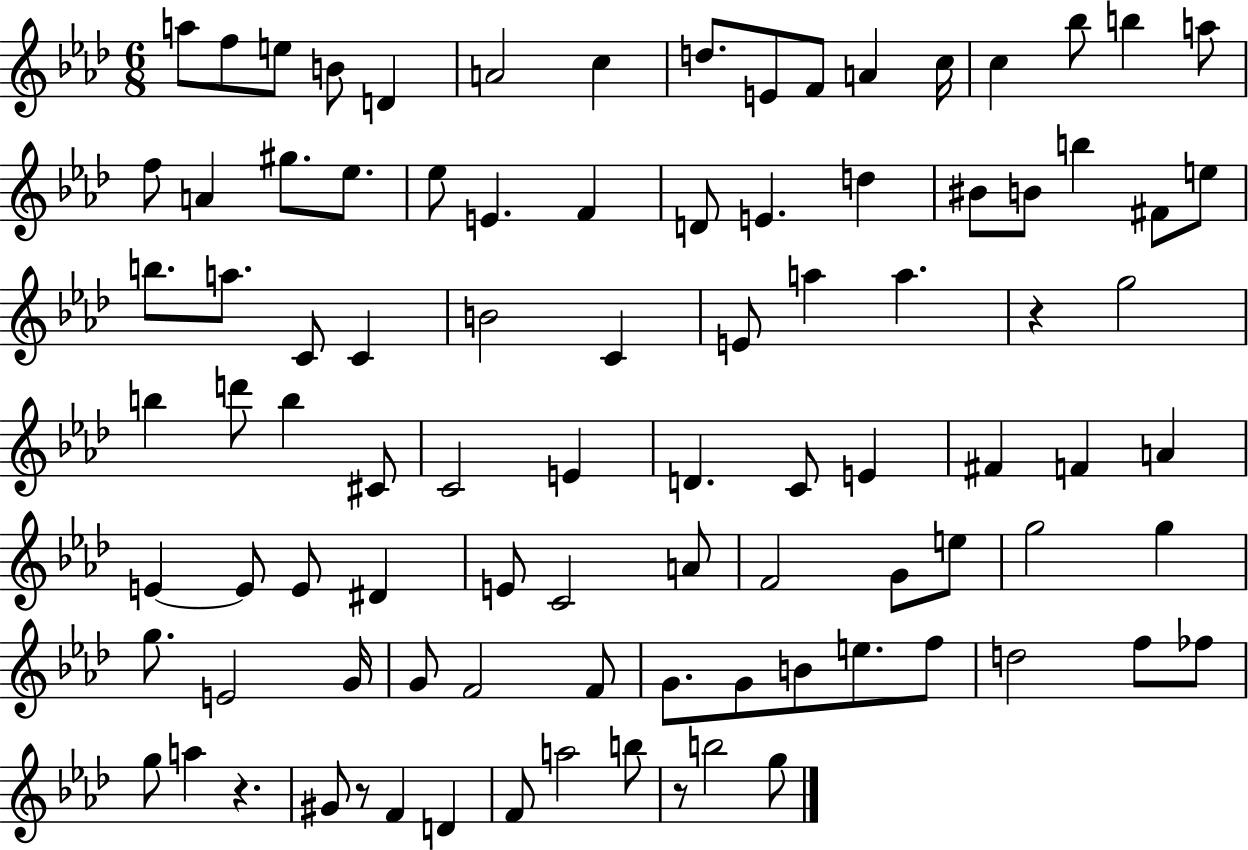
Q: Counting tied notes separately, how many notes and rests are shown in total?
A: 93